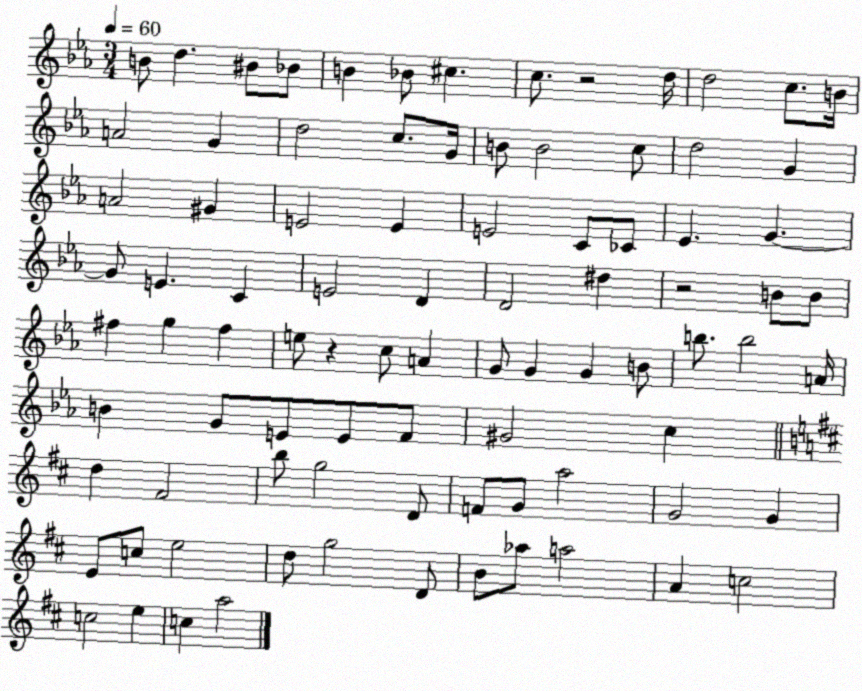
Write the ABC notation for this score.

X:1
T:
M:3/4
L:1/8
Q:1/4=60
K:Eb
=B d3 ^B _B | =B2 _B ^c3 | c3/2 z4 d/2 | d4 c3/2 =B/2 |
=A4 G2 | d4 c3/2 G/2 | =B =B4 c | d4 G2 |
=A4 ^G2 | =E4 =E2 | =E4 C _C | E3 G3- |
G =E3 C2 | =E4 D2 | D4 ^d2 | z4 =B =B |
^f2 g2 ^f2 | =e z2 c =A2 | G G2 G2 =B | =b3/2 =b4 =A/2 |
=B2 G =E =E F | ^G4 c2 ||
K:D
d2 F4 | b g4 D | =F G a4 | G4 G2 |
E =c e4 | d g4 D | B _a =a4 | A2 =c4 |
=c4 e2 | =c2 a4 |]